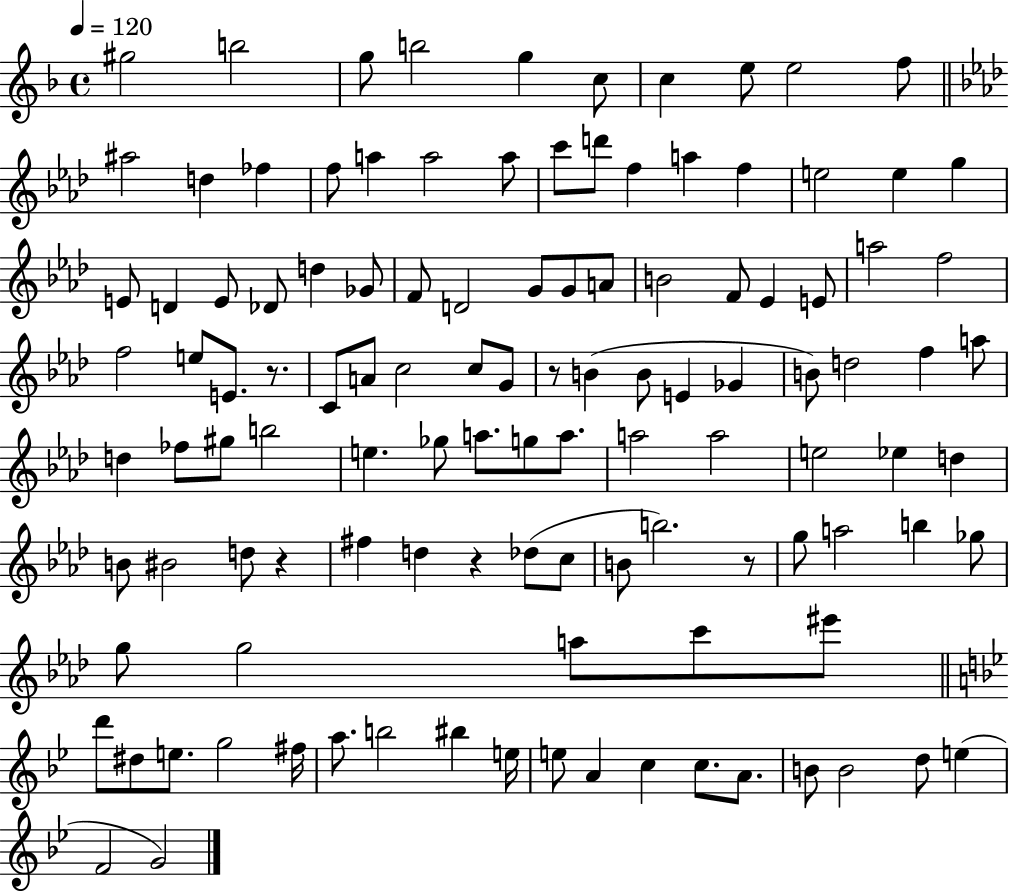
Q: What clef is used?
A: treble